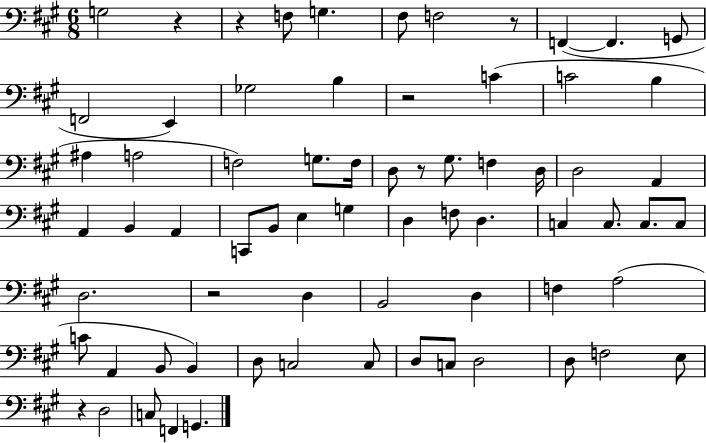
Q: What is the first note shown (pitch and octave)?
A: G3